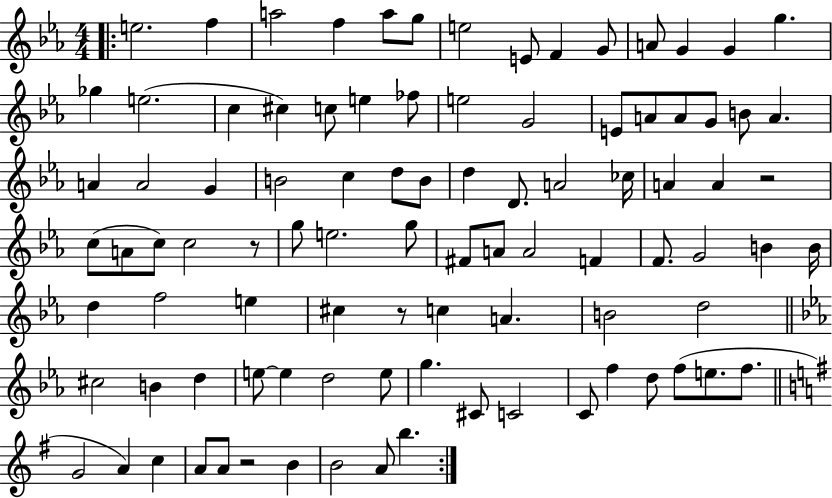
{
  \clef treble
  \numericTimeSignature
  \time 4/4
  \key ees \major
  \repeat volta 2 { \bar ".|:" e''2. f''4 | a''2 f''4 a''8 g''8 | e''2 e'8 f'4 g'8 | a'8 g'4 g'4 g''4. | \break ges''4 e''2.( | c''4 cis''4) c''8 e''4 fes''8 | e''2 g'2 | e'8 a'8 a'8 g'8 b'8 a'4. | \break a'4 a'2 g'4 | b'2 c''4 d''8 b'8 | d''4 d'8. a'2 ces''16 | a'4 a'4 r2 | \break c''8( a'8 c''8) c''2 r8 | g''8 e''2. g''8 | fis'8 a'8 a'2 f'4 | f'8. g'2 b'4 b'16 | \break d''4 f''2 e''4 | cis''4 r8 c''4 a'4. | b'2 d''2 | \bar "||" \break \key c \minor cis''2 b'4 d''4 | e''8~ e''4 d''2 e''8 | g''4. cis'8 c'2 | c'8 f''4 d''8 f''8( e''8. f''8. | \break \bar "||" \break \key g \major g'2 a'4) c''4 | a'8 a'8 r2 b'4 | b'2 a'8 b''4. | }
}